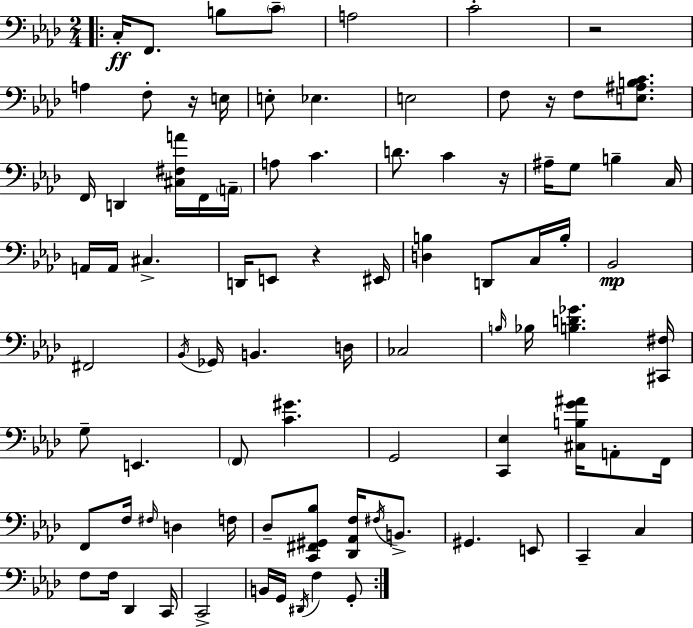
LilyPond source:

{
  \clef bass
  \numericTimeSignature
  \time 2/4
  \key f \minor
  \repeat volta 2 { \bar ".|:" c16-.\ff f,8. b8 \parenthesize c'8-- | a2 | c'2-. | r2 | \break a4 f8-. r16 e16 | e8-. ees4. | e2 | f8 r16 f8 <e ais b c'>8. | \break f,16 d,4 <cis fis a'>16 f,16 \parenthesize a,16-- | a8 c'4. | d'8. c'4 r16 | ais16-- g8 b4-- c16 | \break a,16 a,16 cis4.-> | d,16 e,8 r4 eis,16 | <d b>4 d,8 c16 b16-. | bes,2\mp | \break fis,2 | \acciaccatura { bes,16 } ges,16 b,4. d16 | ces2 | \grace { b16 } bes16 <b d' ges'>4. <cis, fis>16 | \break g8-- e,4. | \parenthesize f,8 <c' gis'>4. | g,2 | <c, ees>4 <cis b g' ais'>16 a,8-. f,16 | \break f,8 f16 \grace { fis16 } d4 f16 | des8-- <c, fis, gis, bes>8 <des, aes, f>16 \acciaccatura { fis16 } b,8.-> | gis,4. e,8 | c,4-- c4 | \break f8 f16 des,4 c,16 | c,2-> | b,16 g,16 \acciaccatura { dis,16 } f4 g,8-. | }
}